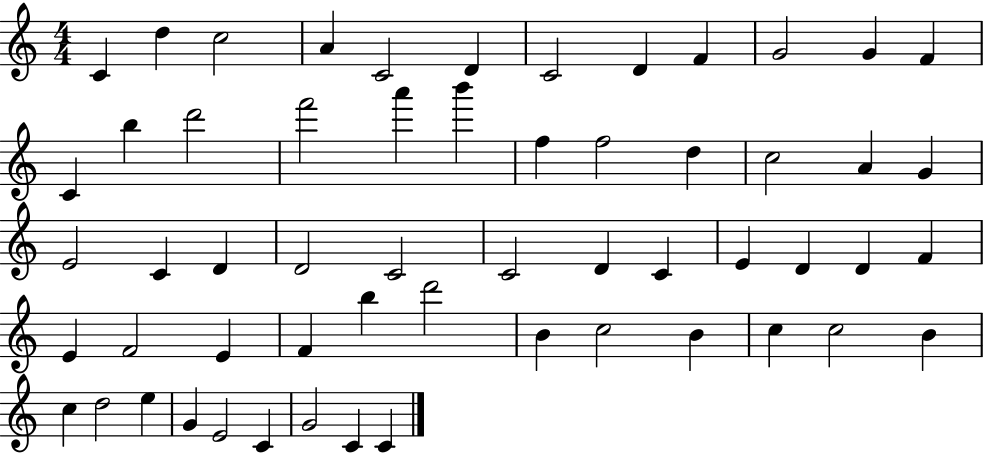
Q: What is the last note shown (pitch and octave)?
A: C4